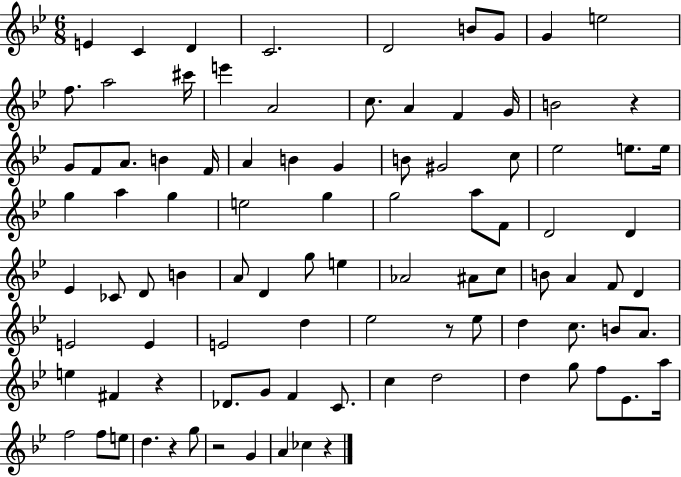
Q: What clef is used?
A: treble